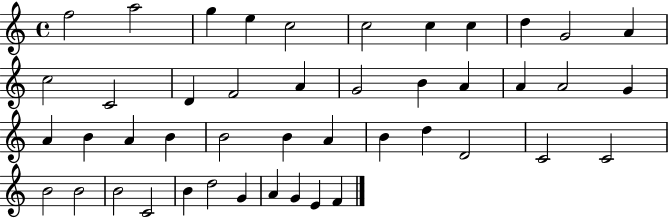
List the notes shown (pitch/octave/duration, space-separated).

F5/h A5/h G5/q E5/q C5/h C5/h C5/q C5/q D5/q G4/h A4/q C5/h C4/h D4/q F4/h A4/q G4/h B4/q A4/q A4/q A4/h G4/q A4/q B4/q A4/q B4/q B4/h B4/q A4/q B4/q D5/q D4/h C4/h C4/h B4/h B4/h B4/h C4/h B4/q D5/h G4/q A4/q G4/q E4/q F4/q